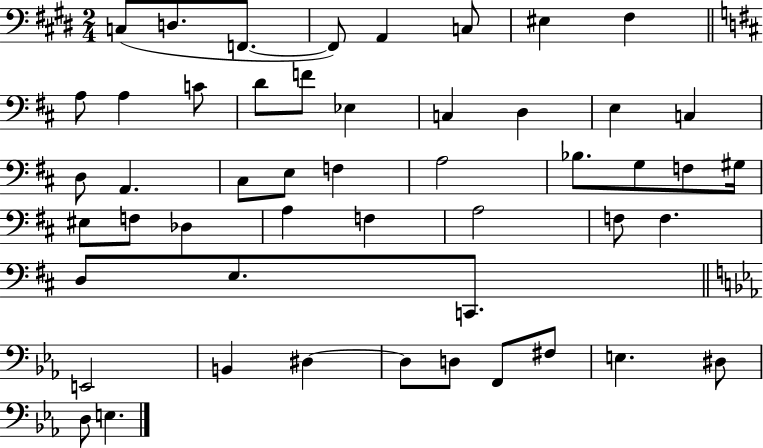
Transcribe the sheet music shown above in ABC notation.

X:1
T:
M:2/4
L:1/8
K:E clef=bass
(=C, =D,3/2 =F,,3/2- | =F,,) A,,2 =C, | ^E,2 F,2 ||
K:D clef=bass
A, A,2 =C | D =F _E,2 | =C,2 D,2 | E,2 =C,2 |
D, A,,3 | C, E, =F,2 | A,4 | _B,3/2 G, =F, ^G,/2 |
^E, =F, _D,2 | A,2 =F,2 | A,4 | =F, =F,3 |
D, E,3/2 =C,,3/2 ||
K:Cm clef=bass
=E,,4 | =B,,2 ^D,2- | ^D, =D, F,, ^F, | =E,3 ^D, |
D, =E,3 |]